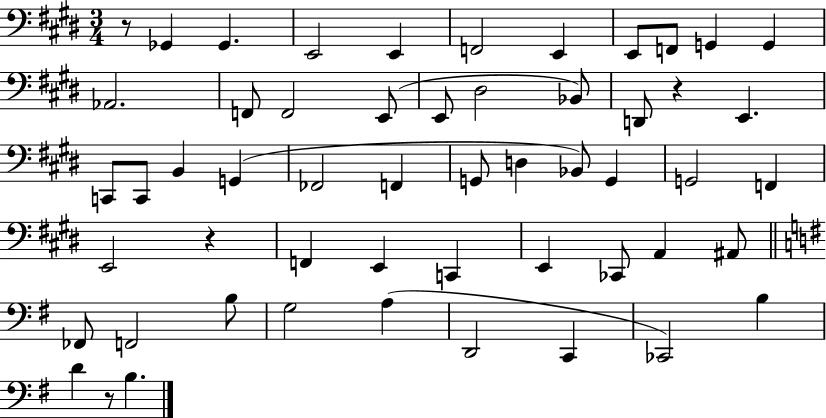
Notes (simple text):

R/e Gb2/q Gb2/q. E2/h E2/q F2/h E2/q E2/e F2/e G2/q G2/q Ab2/h. F2/e F2/h E2/e E2/e D#3/h Bb2/e D2/e R/q E2/q. C2/e C2/e B2/q G2/q Fb2/h F2/q G2/e D3/q Bb2/e G2/q G2/h F2/q E2/h R/q F2/q E2/q C2/q E2/q Cb2/e A2/q A#2/e Fb2/e F2/h B3/e G3/h A3/q D2/h C2/q Cb2/h B3/q D4/q R/e B3/q.